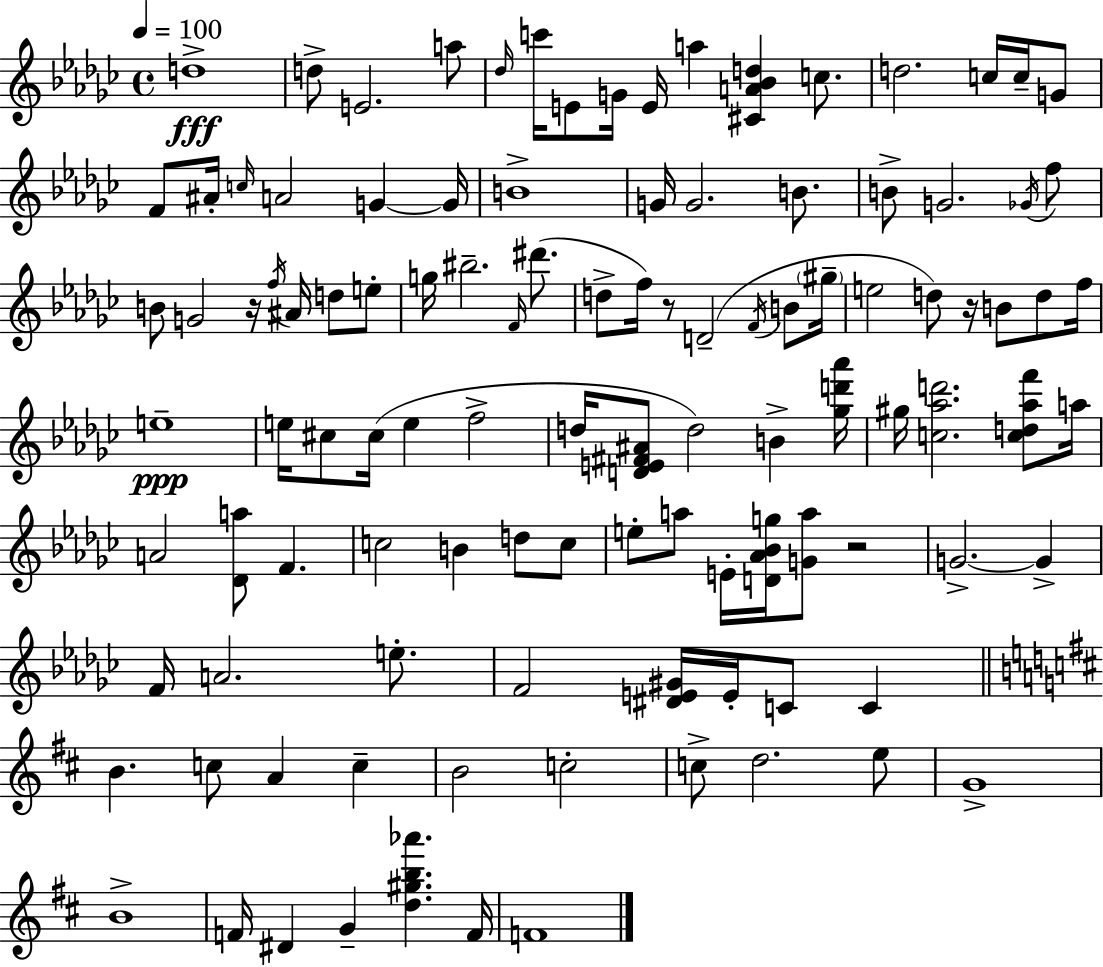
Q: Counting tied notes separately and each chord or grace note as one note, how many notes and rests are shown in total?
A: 109